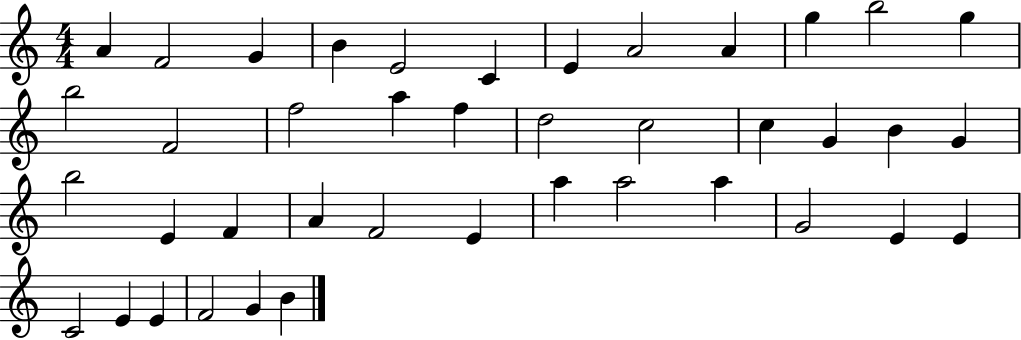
A4/q F4/h G4/q B4/q E4/h C4/q E4/q A4/h A4/q G5/q B5/h G5/q B5/h F4/h F5/h A5/q F5/q D5/h C5/h C5/q G4/q B4/q G4/q B5/h E4/q F4/q A4/q F4/h E4/q A5/q A5/h A5/q G4/h E4/q E4/q C4/h E4/q E4/q F4/h G4/q B4/q